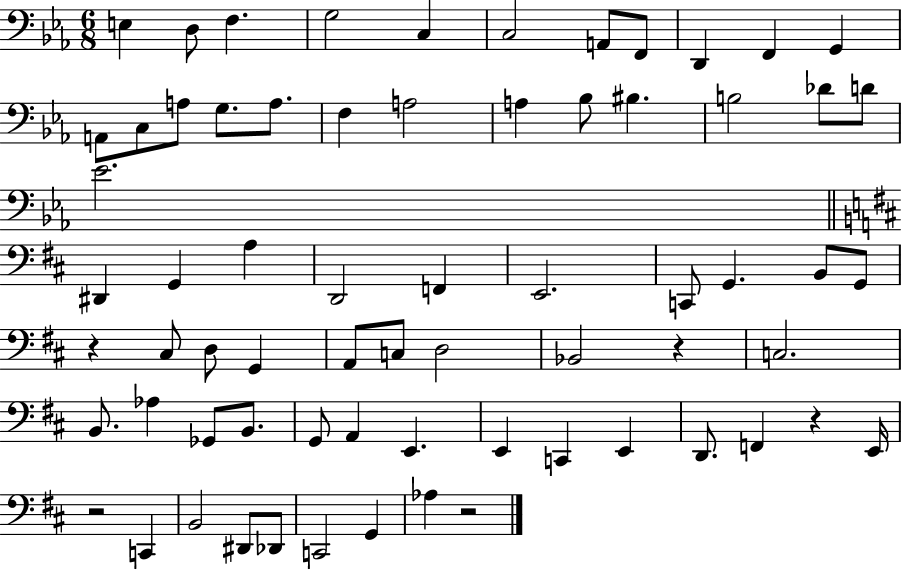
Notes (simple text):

E3/q D3/e F3/q. G3/h C3/q C3/h A2/e F2/e D2/q F2/q G2/q A2/e C3/e A3/e G3/e. A3/e. F3/q A3/h A3/q Bb3/e B#3/q. B3/h Db4/e D4/e Eb4/h. D#2/q G2/q A3/q D2/h F2/q E2/h. C2/e G2/q. B2/e G2/e R/q C#3/e D3/e G2/q A2/e C3/e D3/h Bb2/h R/q C3/h. B2/e. Ab3/q Gb2/e B2/e. G2/e A2/q E2/q. E2/q C2/q E2/q D2/e. F2/q R/q E2/s R/h C2/q B2/h D#2/e Db2/e C2/h G2/q Ab3/q R/h